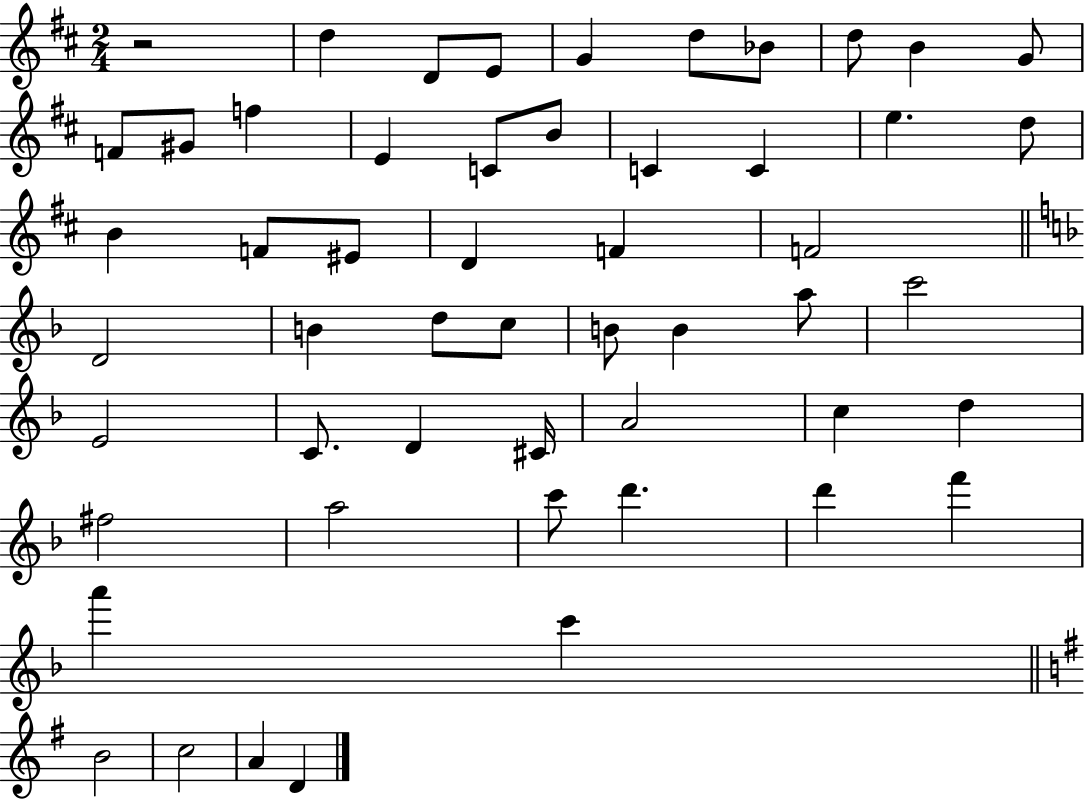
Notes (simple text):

R/h D5/q D4/e E4/e G4/q D5/e Bb4/e D5/e B4/q G4/e F4/e G#4/e F5/q E4/q C4/e B4/e C4/q C4/q E5/q. D5/e B4/q F4/e E#4/e D4/q F4/q F4/h D4/h B4/q D5/e C5/e B4/e B4/q A5/e C6/h E4/h C4/e. D4/q C#4/s A4/h C5/q D5/q F#5/h A5/h C6/e D6/q. D6/q F6/q A6/q C6/q B4/h C5/h A4/q D4/q